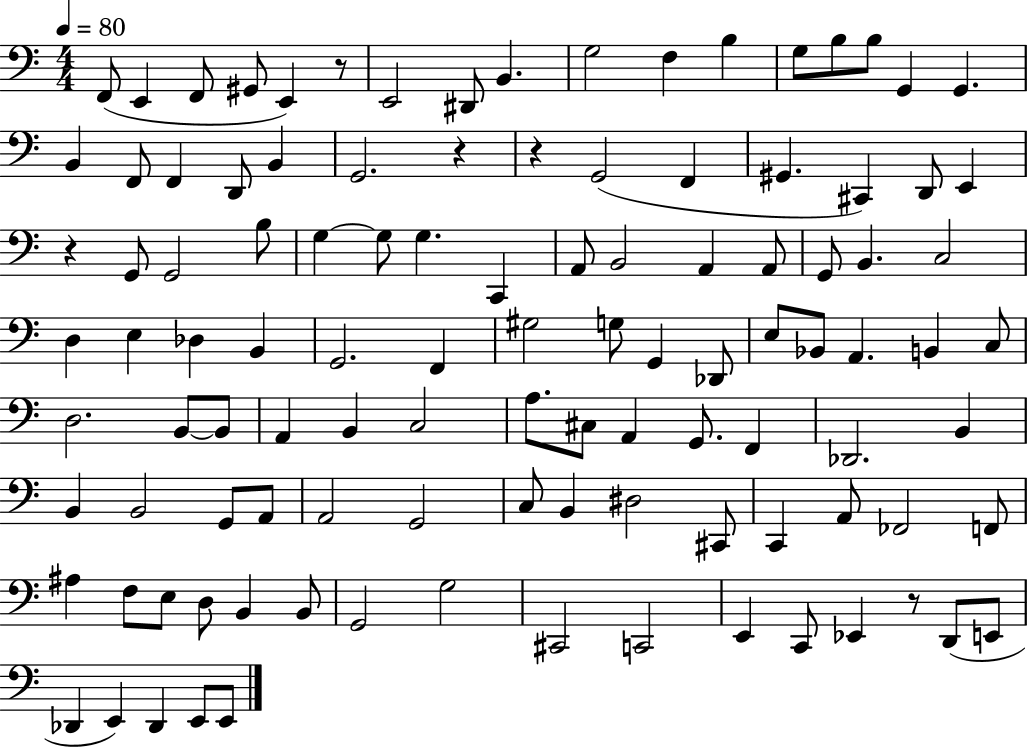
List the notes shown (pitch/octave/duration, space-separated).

F2/e E2/q F2/e G#2/e E2/q R/e E2/h D#2/e B2/q. G3/h F3/q B3/q G3/e B3/e B3/e G2/q G2/q. B2/q F2/e F2/q D2/e B2/q G2/h. R/q R/q G2/h F2/q G#2/q. C#2/q D2/e E2/q R/q G2/e G2/h B3/e G3/q G3/e G3/q. C2/q A2/e B2/h A2/q A2/e G2/e B2/q. C3/h D3/q E3/q Db3/q B2/q G2/h. F2/q G#3/h G3/e G2/q Db2/e E3/e Bb2/e A2/q. B2/q C3/e D3/h. B2/e B2/e A2/q B2/q C3/h A3/e. C#3/e A2/q G2/e. F2/q Db2/h. B2/q B2/q B2/h G2/e A2/e A2/h G2/h C3/e B2/q D#3/h C#2/e C2/q A2/e Fb2/h F2/e A#3/q F3/e E3/e D3/e B2/q B2/e G2/h G3/h C#2/h C2/h E2/q C2/e Eb2/q R/e D2/e E2/e Db2/q E2/q Db2/q E2/e E2/e